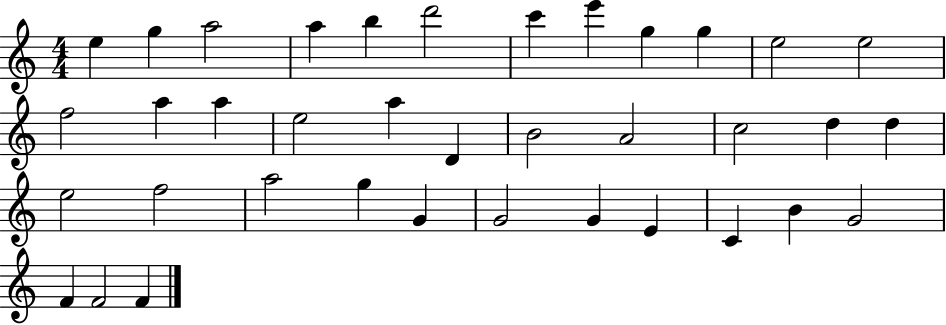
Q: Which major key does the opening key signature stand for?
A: C major